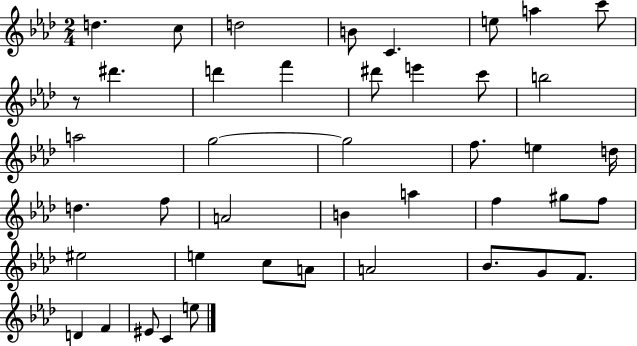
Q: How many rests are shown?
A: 1